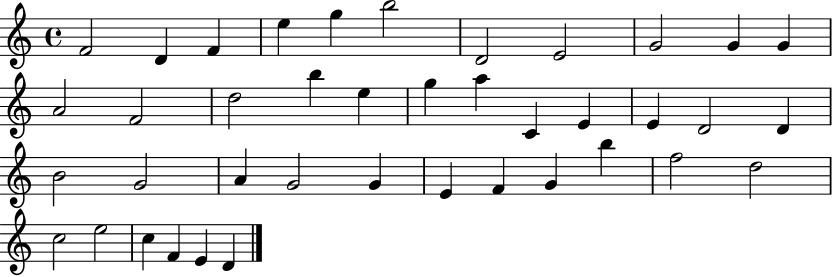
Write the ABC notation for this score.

X:1
T:
M:C
L:1/8
K:C
F4 D2 F2 | e2 g2 b4 | D4 E4 | G4 G2 G2 |
A4 F4 | d4 b2 e2 | g2 a2 C2 E2 | E2 D4 D2 |
B4 G4 | A2 G4 G2 | E2 F2 G2 b2 | f4 d4 |
c4 e4 | c2 F2 E2 D2 |]